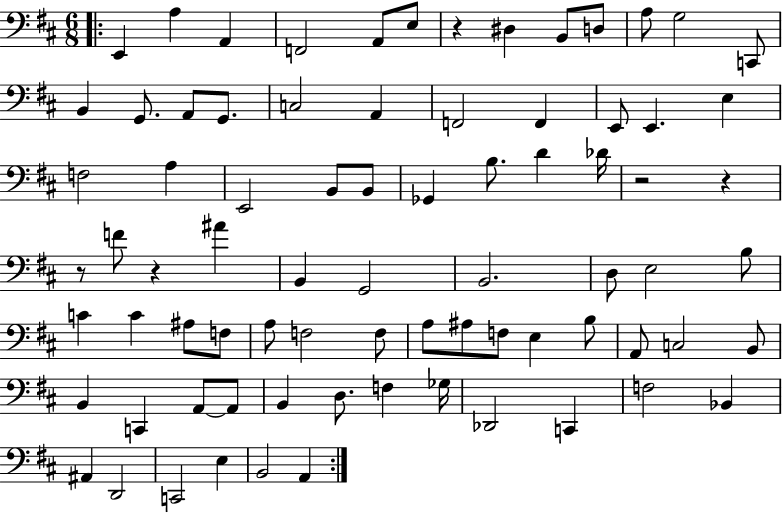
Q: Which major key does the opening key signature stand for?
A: D major